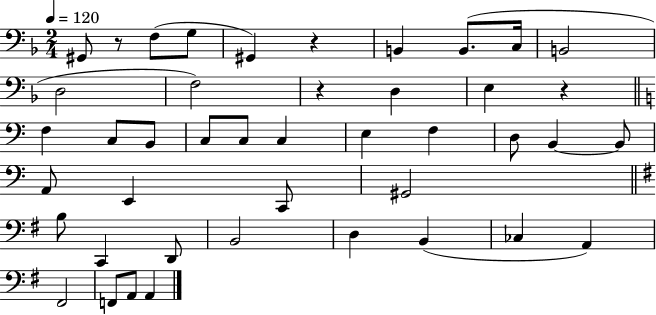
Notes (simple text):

G#2/e R/e F3/e G3/e G#2/q R/q B2/q B2/e. C3/s B2/h D3/h F3/h R/q D3/q E3/q R/q F3/q C3/e B2/e C3/e C3/e C3/q E3/q F3/q D3/e B2/q B2/e A2/e E2/q C2/e G#2/h B3/e C2/q D2/e B2/h D3/q B2/q Cb3/q A2/q F#2/h F2/e A2/e A2/q